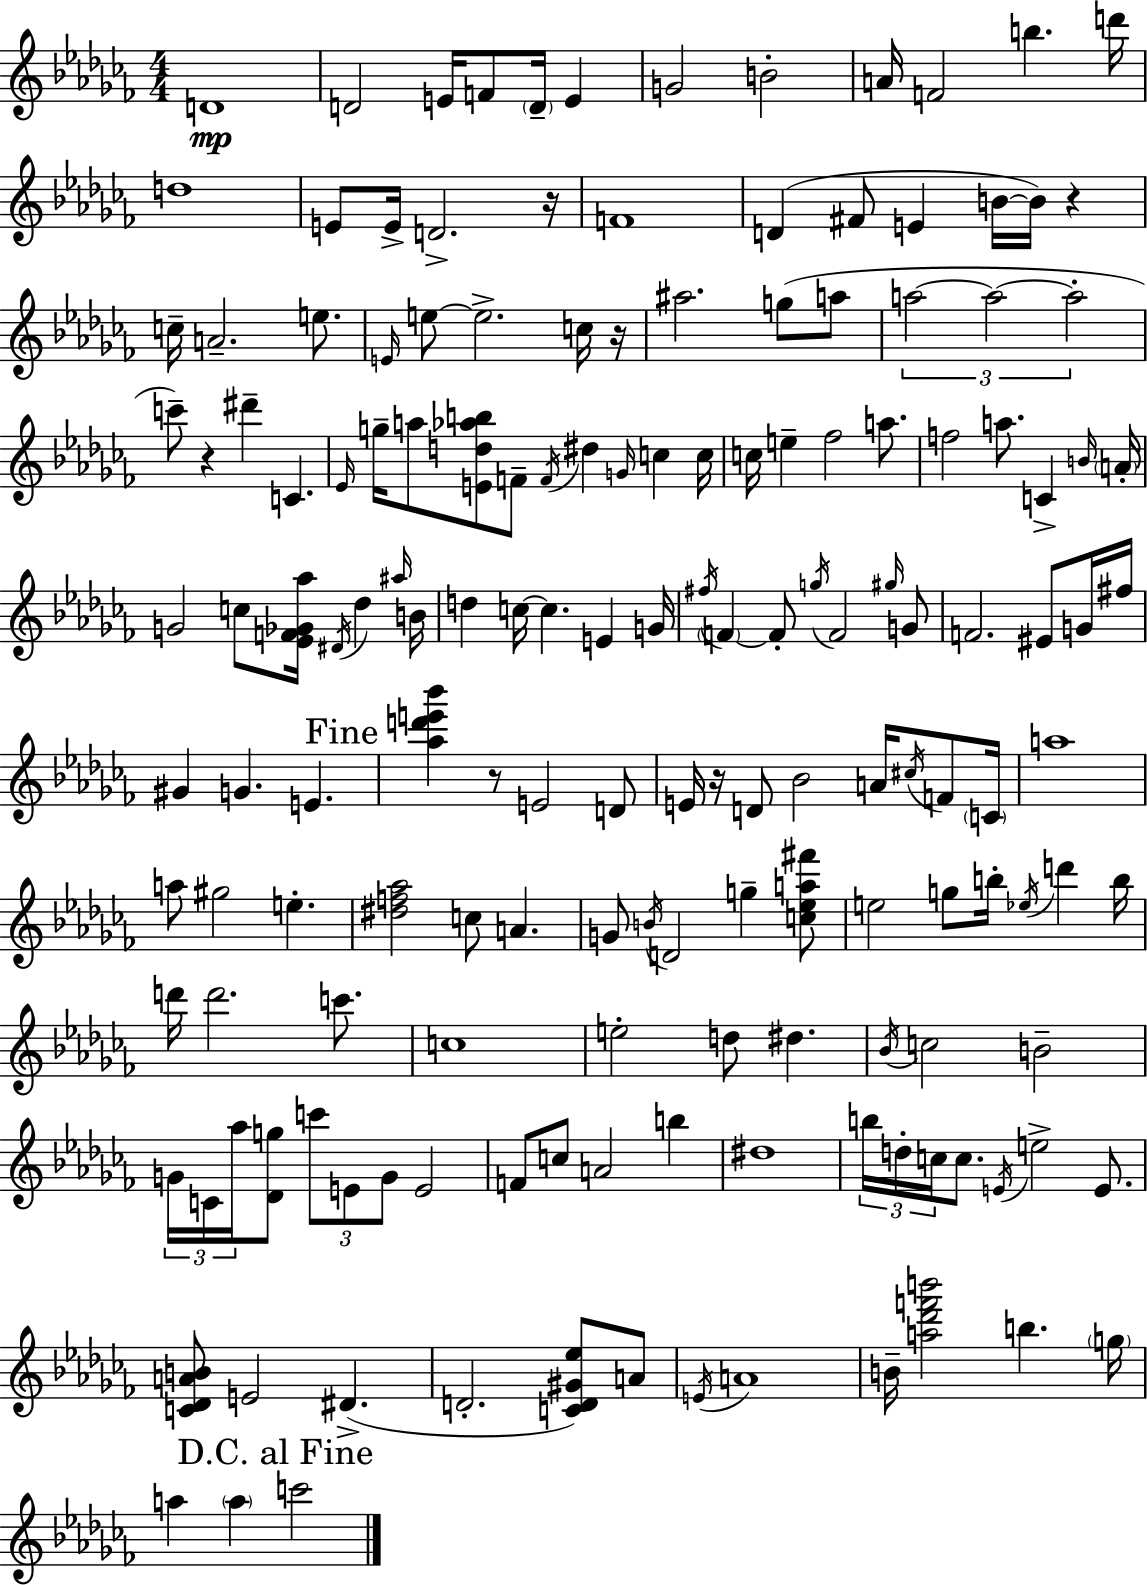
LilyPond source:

{
  \clef treble
  \numericTimeSignature
  \time 4/4
  \key aes \minor
  d'1\mp | d'2 e'16 f'8 \parenthesize d'16-- e'4 | g'2 b'2-. | a'16 f'2 b''4. d'''16 | \break d''1 | e'8 e'16-> d'2.-> r16 | f'1 | d'4( fis'8 e'4 b'16~ b'16) r4 | \break c''16-- a'2.-- e''8. | \grace { e'16 } e''8~ e''2.-> c''16 r16 | ais''2. g''8( a''8 | \tuplet 3/2 { a''2~ a''2~ a''2-. } | \break c'''8--) r4 dis'''4-- c'4. | \grace { ees'16 } g''16-- a''8 <e' d'' aes'' b''>8 f'8-- \acciaccatura { f'16 } dis''4 \grace { g'16 } c''4 c''16 | c''16 e''4-- fes''2 a''8. | f''2 a''8. c'4-> \grace { b'16 } \parenthesize a'16-. | \break g'2 c''8 <ees' f' ges' aes''>16 \acciaccatura { dis'16 } des''4 \grace { ais''16 } b'16 | d''4 c''16~ c''4. e'4 g'16 | \acciaccatura { fis''16 } \parenthesize f'4~ f'8-. \acciaccatura { g''16 } f'2 \grace { gis''16 } g'8 | f'2. eis'8 g'16 fis''16 | \break gis'4 g'4. e'4. | \once \override Score.RehearsalMark.break-visibility = #begin-of-line-invisible \once \override Score.RehearsalMark.self-alignment-X = #RIGHT \mark "Fine" <aes'' d''' e''' bes'''>4 r8 e'2 d'8 | e'16 r16 d'8 bes'2 a'16 \acciaccatura { cis''16 } f'8 \parenthesize c'16 | a''1 | \break a''8 gis''2 e''4.-. | <dis'' f'' aes''>2 c''8 a'4. | g'8 \acciaccatura { b'16 } d'2 g''4-- <c'' ees'' a'' fis'''>8 | e''2 g''8 b''16-. \acciaccatura { ees''16 } d'''4 b''16 | \break d'''16 d'''2. c'''8. | c''1 | e''2-. d''8 dis''4. | \acciaccatura { bes'16 } c''2 b'2-- | \break \tuplet 3/2 { g'16 c'16 aes''16 } <des' g''>8 \tuplet 3/2 { c'''8 e'8 g'8 } e'2 | f'8 c''8 a'2 b''4 | dis''1 | \tuplet 3/2 { b''16 d''16-. c''16 } c''8. \acciaccatura { e'16 } e''2-> e'8. | \break <c' des' a' b'>8 e'2 dis'4.->( | d'2.-. <c' d' gis' ees''>8) a'8 | \acciaccatura { e'16 } a'1 | b'16-- <a'' des''' f''' b'''>2 b''4. \parenthesize g''16 | \break a''4 \parenthesize a''4 c'''2 | \once \override Score.RehearsalMark.break-visibility = #begin-of-line-invisible \once \override Score.RehearsalMark.self-alignment-X = #RIGHT \mark "D.C. al Fine" \bar "|."
}